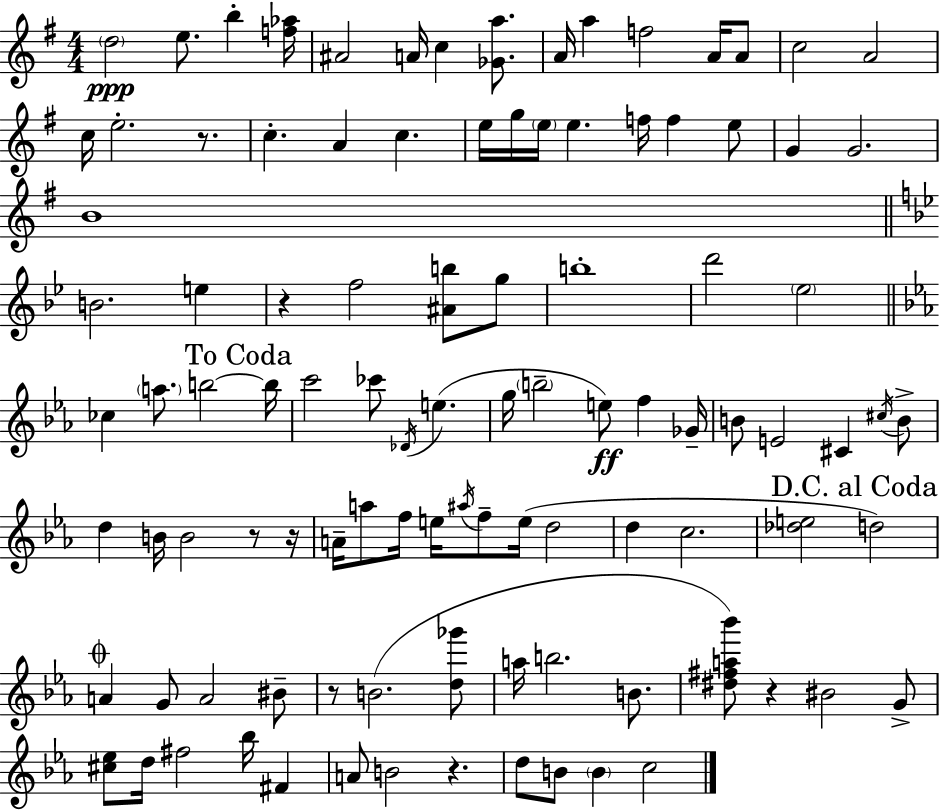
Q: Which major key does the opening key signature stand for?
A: G major